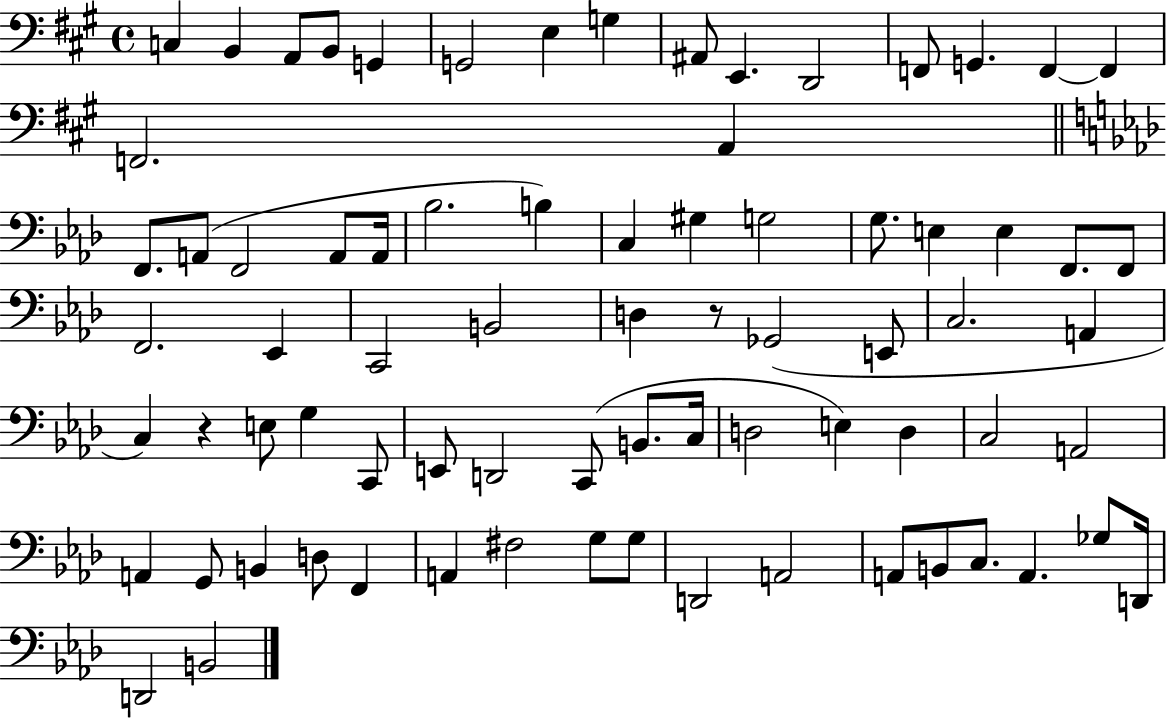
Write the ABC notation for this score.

X:1
T:
M:C
L:1/8
K:A clef=bass
=C,2 B,,2 A,, B,, =G,,2 | =G,,4 E,2 =G,2 | ^A,, E,,3 D,,4 | =F,, =G,,3 =F,,2- =F,,2 |
=F,,6 A,,2 ||
K:Fm clef=bass
F,,3/2 (=A,, F,,4 =A,, =A,,/2 | B,6 =B,2) | C,2 ^G,2 =G,4 | G,3/2 =E,2 =E,2 F,,3/2 F,, |
F,,6 E,,2 | C,,4 =B,,4 | =D,2 z (_G,,4 =E,, | C,6 =A,,2 |
C,2) z2 =E, G,2 C,, | =E,, =D,,4 (C,, =B,,3/2 C,/2 | =D,4 =E,2) =D,2 | C,4 =A,,4 |
=A,,2 G,, =B,,2 =D, F,,2 | =A,,2 ^F,4 G, G, | =D,,4 =A,,4 | =A,, =B,, C,3/2 =A,,3 _G, =D,,/2 |
=D,,4 =B,,4 |]